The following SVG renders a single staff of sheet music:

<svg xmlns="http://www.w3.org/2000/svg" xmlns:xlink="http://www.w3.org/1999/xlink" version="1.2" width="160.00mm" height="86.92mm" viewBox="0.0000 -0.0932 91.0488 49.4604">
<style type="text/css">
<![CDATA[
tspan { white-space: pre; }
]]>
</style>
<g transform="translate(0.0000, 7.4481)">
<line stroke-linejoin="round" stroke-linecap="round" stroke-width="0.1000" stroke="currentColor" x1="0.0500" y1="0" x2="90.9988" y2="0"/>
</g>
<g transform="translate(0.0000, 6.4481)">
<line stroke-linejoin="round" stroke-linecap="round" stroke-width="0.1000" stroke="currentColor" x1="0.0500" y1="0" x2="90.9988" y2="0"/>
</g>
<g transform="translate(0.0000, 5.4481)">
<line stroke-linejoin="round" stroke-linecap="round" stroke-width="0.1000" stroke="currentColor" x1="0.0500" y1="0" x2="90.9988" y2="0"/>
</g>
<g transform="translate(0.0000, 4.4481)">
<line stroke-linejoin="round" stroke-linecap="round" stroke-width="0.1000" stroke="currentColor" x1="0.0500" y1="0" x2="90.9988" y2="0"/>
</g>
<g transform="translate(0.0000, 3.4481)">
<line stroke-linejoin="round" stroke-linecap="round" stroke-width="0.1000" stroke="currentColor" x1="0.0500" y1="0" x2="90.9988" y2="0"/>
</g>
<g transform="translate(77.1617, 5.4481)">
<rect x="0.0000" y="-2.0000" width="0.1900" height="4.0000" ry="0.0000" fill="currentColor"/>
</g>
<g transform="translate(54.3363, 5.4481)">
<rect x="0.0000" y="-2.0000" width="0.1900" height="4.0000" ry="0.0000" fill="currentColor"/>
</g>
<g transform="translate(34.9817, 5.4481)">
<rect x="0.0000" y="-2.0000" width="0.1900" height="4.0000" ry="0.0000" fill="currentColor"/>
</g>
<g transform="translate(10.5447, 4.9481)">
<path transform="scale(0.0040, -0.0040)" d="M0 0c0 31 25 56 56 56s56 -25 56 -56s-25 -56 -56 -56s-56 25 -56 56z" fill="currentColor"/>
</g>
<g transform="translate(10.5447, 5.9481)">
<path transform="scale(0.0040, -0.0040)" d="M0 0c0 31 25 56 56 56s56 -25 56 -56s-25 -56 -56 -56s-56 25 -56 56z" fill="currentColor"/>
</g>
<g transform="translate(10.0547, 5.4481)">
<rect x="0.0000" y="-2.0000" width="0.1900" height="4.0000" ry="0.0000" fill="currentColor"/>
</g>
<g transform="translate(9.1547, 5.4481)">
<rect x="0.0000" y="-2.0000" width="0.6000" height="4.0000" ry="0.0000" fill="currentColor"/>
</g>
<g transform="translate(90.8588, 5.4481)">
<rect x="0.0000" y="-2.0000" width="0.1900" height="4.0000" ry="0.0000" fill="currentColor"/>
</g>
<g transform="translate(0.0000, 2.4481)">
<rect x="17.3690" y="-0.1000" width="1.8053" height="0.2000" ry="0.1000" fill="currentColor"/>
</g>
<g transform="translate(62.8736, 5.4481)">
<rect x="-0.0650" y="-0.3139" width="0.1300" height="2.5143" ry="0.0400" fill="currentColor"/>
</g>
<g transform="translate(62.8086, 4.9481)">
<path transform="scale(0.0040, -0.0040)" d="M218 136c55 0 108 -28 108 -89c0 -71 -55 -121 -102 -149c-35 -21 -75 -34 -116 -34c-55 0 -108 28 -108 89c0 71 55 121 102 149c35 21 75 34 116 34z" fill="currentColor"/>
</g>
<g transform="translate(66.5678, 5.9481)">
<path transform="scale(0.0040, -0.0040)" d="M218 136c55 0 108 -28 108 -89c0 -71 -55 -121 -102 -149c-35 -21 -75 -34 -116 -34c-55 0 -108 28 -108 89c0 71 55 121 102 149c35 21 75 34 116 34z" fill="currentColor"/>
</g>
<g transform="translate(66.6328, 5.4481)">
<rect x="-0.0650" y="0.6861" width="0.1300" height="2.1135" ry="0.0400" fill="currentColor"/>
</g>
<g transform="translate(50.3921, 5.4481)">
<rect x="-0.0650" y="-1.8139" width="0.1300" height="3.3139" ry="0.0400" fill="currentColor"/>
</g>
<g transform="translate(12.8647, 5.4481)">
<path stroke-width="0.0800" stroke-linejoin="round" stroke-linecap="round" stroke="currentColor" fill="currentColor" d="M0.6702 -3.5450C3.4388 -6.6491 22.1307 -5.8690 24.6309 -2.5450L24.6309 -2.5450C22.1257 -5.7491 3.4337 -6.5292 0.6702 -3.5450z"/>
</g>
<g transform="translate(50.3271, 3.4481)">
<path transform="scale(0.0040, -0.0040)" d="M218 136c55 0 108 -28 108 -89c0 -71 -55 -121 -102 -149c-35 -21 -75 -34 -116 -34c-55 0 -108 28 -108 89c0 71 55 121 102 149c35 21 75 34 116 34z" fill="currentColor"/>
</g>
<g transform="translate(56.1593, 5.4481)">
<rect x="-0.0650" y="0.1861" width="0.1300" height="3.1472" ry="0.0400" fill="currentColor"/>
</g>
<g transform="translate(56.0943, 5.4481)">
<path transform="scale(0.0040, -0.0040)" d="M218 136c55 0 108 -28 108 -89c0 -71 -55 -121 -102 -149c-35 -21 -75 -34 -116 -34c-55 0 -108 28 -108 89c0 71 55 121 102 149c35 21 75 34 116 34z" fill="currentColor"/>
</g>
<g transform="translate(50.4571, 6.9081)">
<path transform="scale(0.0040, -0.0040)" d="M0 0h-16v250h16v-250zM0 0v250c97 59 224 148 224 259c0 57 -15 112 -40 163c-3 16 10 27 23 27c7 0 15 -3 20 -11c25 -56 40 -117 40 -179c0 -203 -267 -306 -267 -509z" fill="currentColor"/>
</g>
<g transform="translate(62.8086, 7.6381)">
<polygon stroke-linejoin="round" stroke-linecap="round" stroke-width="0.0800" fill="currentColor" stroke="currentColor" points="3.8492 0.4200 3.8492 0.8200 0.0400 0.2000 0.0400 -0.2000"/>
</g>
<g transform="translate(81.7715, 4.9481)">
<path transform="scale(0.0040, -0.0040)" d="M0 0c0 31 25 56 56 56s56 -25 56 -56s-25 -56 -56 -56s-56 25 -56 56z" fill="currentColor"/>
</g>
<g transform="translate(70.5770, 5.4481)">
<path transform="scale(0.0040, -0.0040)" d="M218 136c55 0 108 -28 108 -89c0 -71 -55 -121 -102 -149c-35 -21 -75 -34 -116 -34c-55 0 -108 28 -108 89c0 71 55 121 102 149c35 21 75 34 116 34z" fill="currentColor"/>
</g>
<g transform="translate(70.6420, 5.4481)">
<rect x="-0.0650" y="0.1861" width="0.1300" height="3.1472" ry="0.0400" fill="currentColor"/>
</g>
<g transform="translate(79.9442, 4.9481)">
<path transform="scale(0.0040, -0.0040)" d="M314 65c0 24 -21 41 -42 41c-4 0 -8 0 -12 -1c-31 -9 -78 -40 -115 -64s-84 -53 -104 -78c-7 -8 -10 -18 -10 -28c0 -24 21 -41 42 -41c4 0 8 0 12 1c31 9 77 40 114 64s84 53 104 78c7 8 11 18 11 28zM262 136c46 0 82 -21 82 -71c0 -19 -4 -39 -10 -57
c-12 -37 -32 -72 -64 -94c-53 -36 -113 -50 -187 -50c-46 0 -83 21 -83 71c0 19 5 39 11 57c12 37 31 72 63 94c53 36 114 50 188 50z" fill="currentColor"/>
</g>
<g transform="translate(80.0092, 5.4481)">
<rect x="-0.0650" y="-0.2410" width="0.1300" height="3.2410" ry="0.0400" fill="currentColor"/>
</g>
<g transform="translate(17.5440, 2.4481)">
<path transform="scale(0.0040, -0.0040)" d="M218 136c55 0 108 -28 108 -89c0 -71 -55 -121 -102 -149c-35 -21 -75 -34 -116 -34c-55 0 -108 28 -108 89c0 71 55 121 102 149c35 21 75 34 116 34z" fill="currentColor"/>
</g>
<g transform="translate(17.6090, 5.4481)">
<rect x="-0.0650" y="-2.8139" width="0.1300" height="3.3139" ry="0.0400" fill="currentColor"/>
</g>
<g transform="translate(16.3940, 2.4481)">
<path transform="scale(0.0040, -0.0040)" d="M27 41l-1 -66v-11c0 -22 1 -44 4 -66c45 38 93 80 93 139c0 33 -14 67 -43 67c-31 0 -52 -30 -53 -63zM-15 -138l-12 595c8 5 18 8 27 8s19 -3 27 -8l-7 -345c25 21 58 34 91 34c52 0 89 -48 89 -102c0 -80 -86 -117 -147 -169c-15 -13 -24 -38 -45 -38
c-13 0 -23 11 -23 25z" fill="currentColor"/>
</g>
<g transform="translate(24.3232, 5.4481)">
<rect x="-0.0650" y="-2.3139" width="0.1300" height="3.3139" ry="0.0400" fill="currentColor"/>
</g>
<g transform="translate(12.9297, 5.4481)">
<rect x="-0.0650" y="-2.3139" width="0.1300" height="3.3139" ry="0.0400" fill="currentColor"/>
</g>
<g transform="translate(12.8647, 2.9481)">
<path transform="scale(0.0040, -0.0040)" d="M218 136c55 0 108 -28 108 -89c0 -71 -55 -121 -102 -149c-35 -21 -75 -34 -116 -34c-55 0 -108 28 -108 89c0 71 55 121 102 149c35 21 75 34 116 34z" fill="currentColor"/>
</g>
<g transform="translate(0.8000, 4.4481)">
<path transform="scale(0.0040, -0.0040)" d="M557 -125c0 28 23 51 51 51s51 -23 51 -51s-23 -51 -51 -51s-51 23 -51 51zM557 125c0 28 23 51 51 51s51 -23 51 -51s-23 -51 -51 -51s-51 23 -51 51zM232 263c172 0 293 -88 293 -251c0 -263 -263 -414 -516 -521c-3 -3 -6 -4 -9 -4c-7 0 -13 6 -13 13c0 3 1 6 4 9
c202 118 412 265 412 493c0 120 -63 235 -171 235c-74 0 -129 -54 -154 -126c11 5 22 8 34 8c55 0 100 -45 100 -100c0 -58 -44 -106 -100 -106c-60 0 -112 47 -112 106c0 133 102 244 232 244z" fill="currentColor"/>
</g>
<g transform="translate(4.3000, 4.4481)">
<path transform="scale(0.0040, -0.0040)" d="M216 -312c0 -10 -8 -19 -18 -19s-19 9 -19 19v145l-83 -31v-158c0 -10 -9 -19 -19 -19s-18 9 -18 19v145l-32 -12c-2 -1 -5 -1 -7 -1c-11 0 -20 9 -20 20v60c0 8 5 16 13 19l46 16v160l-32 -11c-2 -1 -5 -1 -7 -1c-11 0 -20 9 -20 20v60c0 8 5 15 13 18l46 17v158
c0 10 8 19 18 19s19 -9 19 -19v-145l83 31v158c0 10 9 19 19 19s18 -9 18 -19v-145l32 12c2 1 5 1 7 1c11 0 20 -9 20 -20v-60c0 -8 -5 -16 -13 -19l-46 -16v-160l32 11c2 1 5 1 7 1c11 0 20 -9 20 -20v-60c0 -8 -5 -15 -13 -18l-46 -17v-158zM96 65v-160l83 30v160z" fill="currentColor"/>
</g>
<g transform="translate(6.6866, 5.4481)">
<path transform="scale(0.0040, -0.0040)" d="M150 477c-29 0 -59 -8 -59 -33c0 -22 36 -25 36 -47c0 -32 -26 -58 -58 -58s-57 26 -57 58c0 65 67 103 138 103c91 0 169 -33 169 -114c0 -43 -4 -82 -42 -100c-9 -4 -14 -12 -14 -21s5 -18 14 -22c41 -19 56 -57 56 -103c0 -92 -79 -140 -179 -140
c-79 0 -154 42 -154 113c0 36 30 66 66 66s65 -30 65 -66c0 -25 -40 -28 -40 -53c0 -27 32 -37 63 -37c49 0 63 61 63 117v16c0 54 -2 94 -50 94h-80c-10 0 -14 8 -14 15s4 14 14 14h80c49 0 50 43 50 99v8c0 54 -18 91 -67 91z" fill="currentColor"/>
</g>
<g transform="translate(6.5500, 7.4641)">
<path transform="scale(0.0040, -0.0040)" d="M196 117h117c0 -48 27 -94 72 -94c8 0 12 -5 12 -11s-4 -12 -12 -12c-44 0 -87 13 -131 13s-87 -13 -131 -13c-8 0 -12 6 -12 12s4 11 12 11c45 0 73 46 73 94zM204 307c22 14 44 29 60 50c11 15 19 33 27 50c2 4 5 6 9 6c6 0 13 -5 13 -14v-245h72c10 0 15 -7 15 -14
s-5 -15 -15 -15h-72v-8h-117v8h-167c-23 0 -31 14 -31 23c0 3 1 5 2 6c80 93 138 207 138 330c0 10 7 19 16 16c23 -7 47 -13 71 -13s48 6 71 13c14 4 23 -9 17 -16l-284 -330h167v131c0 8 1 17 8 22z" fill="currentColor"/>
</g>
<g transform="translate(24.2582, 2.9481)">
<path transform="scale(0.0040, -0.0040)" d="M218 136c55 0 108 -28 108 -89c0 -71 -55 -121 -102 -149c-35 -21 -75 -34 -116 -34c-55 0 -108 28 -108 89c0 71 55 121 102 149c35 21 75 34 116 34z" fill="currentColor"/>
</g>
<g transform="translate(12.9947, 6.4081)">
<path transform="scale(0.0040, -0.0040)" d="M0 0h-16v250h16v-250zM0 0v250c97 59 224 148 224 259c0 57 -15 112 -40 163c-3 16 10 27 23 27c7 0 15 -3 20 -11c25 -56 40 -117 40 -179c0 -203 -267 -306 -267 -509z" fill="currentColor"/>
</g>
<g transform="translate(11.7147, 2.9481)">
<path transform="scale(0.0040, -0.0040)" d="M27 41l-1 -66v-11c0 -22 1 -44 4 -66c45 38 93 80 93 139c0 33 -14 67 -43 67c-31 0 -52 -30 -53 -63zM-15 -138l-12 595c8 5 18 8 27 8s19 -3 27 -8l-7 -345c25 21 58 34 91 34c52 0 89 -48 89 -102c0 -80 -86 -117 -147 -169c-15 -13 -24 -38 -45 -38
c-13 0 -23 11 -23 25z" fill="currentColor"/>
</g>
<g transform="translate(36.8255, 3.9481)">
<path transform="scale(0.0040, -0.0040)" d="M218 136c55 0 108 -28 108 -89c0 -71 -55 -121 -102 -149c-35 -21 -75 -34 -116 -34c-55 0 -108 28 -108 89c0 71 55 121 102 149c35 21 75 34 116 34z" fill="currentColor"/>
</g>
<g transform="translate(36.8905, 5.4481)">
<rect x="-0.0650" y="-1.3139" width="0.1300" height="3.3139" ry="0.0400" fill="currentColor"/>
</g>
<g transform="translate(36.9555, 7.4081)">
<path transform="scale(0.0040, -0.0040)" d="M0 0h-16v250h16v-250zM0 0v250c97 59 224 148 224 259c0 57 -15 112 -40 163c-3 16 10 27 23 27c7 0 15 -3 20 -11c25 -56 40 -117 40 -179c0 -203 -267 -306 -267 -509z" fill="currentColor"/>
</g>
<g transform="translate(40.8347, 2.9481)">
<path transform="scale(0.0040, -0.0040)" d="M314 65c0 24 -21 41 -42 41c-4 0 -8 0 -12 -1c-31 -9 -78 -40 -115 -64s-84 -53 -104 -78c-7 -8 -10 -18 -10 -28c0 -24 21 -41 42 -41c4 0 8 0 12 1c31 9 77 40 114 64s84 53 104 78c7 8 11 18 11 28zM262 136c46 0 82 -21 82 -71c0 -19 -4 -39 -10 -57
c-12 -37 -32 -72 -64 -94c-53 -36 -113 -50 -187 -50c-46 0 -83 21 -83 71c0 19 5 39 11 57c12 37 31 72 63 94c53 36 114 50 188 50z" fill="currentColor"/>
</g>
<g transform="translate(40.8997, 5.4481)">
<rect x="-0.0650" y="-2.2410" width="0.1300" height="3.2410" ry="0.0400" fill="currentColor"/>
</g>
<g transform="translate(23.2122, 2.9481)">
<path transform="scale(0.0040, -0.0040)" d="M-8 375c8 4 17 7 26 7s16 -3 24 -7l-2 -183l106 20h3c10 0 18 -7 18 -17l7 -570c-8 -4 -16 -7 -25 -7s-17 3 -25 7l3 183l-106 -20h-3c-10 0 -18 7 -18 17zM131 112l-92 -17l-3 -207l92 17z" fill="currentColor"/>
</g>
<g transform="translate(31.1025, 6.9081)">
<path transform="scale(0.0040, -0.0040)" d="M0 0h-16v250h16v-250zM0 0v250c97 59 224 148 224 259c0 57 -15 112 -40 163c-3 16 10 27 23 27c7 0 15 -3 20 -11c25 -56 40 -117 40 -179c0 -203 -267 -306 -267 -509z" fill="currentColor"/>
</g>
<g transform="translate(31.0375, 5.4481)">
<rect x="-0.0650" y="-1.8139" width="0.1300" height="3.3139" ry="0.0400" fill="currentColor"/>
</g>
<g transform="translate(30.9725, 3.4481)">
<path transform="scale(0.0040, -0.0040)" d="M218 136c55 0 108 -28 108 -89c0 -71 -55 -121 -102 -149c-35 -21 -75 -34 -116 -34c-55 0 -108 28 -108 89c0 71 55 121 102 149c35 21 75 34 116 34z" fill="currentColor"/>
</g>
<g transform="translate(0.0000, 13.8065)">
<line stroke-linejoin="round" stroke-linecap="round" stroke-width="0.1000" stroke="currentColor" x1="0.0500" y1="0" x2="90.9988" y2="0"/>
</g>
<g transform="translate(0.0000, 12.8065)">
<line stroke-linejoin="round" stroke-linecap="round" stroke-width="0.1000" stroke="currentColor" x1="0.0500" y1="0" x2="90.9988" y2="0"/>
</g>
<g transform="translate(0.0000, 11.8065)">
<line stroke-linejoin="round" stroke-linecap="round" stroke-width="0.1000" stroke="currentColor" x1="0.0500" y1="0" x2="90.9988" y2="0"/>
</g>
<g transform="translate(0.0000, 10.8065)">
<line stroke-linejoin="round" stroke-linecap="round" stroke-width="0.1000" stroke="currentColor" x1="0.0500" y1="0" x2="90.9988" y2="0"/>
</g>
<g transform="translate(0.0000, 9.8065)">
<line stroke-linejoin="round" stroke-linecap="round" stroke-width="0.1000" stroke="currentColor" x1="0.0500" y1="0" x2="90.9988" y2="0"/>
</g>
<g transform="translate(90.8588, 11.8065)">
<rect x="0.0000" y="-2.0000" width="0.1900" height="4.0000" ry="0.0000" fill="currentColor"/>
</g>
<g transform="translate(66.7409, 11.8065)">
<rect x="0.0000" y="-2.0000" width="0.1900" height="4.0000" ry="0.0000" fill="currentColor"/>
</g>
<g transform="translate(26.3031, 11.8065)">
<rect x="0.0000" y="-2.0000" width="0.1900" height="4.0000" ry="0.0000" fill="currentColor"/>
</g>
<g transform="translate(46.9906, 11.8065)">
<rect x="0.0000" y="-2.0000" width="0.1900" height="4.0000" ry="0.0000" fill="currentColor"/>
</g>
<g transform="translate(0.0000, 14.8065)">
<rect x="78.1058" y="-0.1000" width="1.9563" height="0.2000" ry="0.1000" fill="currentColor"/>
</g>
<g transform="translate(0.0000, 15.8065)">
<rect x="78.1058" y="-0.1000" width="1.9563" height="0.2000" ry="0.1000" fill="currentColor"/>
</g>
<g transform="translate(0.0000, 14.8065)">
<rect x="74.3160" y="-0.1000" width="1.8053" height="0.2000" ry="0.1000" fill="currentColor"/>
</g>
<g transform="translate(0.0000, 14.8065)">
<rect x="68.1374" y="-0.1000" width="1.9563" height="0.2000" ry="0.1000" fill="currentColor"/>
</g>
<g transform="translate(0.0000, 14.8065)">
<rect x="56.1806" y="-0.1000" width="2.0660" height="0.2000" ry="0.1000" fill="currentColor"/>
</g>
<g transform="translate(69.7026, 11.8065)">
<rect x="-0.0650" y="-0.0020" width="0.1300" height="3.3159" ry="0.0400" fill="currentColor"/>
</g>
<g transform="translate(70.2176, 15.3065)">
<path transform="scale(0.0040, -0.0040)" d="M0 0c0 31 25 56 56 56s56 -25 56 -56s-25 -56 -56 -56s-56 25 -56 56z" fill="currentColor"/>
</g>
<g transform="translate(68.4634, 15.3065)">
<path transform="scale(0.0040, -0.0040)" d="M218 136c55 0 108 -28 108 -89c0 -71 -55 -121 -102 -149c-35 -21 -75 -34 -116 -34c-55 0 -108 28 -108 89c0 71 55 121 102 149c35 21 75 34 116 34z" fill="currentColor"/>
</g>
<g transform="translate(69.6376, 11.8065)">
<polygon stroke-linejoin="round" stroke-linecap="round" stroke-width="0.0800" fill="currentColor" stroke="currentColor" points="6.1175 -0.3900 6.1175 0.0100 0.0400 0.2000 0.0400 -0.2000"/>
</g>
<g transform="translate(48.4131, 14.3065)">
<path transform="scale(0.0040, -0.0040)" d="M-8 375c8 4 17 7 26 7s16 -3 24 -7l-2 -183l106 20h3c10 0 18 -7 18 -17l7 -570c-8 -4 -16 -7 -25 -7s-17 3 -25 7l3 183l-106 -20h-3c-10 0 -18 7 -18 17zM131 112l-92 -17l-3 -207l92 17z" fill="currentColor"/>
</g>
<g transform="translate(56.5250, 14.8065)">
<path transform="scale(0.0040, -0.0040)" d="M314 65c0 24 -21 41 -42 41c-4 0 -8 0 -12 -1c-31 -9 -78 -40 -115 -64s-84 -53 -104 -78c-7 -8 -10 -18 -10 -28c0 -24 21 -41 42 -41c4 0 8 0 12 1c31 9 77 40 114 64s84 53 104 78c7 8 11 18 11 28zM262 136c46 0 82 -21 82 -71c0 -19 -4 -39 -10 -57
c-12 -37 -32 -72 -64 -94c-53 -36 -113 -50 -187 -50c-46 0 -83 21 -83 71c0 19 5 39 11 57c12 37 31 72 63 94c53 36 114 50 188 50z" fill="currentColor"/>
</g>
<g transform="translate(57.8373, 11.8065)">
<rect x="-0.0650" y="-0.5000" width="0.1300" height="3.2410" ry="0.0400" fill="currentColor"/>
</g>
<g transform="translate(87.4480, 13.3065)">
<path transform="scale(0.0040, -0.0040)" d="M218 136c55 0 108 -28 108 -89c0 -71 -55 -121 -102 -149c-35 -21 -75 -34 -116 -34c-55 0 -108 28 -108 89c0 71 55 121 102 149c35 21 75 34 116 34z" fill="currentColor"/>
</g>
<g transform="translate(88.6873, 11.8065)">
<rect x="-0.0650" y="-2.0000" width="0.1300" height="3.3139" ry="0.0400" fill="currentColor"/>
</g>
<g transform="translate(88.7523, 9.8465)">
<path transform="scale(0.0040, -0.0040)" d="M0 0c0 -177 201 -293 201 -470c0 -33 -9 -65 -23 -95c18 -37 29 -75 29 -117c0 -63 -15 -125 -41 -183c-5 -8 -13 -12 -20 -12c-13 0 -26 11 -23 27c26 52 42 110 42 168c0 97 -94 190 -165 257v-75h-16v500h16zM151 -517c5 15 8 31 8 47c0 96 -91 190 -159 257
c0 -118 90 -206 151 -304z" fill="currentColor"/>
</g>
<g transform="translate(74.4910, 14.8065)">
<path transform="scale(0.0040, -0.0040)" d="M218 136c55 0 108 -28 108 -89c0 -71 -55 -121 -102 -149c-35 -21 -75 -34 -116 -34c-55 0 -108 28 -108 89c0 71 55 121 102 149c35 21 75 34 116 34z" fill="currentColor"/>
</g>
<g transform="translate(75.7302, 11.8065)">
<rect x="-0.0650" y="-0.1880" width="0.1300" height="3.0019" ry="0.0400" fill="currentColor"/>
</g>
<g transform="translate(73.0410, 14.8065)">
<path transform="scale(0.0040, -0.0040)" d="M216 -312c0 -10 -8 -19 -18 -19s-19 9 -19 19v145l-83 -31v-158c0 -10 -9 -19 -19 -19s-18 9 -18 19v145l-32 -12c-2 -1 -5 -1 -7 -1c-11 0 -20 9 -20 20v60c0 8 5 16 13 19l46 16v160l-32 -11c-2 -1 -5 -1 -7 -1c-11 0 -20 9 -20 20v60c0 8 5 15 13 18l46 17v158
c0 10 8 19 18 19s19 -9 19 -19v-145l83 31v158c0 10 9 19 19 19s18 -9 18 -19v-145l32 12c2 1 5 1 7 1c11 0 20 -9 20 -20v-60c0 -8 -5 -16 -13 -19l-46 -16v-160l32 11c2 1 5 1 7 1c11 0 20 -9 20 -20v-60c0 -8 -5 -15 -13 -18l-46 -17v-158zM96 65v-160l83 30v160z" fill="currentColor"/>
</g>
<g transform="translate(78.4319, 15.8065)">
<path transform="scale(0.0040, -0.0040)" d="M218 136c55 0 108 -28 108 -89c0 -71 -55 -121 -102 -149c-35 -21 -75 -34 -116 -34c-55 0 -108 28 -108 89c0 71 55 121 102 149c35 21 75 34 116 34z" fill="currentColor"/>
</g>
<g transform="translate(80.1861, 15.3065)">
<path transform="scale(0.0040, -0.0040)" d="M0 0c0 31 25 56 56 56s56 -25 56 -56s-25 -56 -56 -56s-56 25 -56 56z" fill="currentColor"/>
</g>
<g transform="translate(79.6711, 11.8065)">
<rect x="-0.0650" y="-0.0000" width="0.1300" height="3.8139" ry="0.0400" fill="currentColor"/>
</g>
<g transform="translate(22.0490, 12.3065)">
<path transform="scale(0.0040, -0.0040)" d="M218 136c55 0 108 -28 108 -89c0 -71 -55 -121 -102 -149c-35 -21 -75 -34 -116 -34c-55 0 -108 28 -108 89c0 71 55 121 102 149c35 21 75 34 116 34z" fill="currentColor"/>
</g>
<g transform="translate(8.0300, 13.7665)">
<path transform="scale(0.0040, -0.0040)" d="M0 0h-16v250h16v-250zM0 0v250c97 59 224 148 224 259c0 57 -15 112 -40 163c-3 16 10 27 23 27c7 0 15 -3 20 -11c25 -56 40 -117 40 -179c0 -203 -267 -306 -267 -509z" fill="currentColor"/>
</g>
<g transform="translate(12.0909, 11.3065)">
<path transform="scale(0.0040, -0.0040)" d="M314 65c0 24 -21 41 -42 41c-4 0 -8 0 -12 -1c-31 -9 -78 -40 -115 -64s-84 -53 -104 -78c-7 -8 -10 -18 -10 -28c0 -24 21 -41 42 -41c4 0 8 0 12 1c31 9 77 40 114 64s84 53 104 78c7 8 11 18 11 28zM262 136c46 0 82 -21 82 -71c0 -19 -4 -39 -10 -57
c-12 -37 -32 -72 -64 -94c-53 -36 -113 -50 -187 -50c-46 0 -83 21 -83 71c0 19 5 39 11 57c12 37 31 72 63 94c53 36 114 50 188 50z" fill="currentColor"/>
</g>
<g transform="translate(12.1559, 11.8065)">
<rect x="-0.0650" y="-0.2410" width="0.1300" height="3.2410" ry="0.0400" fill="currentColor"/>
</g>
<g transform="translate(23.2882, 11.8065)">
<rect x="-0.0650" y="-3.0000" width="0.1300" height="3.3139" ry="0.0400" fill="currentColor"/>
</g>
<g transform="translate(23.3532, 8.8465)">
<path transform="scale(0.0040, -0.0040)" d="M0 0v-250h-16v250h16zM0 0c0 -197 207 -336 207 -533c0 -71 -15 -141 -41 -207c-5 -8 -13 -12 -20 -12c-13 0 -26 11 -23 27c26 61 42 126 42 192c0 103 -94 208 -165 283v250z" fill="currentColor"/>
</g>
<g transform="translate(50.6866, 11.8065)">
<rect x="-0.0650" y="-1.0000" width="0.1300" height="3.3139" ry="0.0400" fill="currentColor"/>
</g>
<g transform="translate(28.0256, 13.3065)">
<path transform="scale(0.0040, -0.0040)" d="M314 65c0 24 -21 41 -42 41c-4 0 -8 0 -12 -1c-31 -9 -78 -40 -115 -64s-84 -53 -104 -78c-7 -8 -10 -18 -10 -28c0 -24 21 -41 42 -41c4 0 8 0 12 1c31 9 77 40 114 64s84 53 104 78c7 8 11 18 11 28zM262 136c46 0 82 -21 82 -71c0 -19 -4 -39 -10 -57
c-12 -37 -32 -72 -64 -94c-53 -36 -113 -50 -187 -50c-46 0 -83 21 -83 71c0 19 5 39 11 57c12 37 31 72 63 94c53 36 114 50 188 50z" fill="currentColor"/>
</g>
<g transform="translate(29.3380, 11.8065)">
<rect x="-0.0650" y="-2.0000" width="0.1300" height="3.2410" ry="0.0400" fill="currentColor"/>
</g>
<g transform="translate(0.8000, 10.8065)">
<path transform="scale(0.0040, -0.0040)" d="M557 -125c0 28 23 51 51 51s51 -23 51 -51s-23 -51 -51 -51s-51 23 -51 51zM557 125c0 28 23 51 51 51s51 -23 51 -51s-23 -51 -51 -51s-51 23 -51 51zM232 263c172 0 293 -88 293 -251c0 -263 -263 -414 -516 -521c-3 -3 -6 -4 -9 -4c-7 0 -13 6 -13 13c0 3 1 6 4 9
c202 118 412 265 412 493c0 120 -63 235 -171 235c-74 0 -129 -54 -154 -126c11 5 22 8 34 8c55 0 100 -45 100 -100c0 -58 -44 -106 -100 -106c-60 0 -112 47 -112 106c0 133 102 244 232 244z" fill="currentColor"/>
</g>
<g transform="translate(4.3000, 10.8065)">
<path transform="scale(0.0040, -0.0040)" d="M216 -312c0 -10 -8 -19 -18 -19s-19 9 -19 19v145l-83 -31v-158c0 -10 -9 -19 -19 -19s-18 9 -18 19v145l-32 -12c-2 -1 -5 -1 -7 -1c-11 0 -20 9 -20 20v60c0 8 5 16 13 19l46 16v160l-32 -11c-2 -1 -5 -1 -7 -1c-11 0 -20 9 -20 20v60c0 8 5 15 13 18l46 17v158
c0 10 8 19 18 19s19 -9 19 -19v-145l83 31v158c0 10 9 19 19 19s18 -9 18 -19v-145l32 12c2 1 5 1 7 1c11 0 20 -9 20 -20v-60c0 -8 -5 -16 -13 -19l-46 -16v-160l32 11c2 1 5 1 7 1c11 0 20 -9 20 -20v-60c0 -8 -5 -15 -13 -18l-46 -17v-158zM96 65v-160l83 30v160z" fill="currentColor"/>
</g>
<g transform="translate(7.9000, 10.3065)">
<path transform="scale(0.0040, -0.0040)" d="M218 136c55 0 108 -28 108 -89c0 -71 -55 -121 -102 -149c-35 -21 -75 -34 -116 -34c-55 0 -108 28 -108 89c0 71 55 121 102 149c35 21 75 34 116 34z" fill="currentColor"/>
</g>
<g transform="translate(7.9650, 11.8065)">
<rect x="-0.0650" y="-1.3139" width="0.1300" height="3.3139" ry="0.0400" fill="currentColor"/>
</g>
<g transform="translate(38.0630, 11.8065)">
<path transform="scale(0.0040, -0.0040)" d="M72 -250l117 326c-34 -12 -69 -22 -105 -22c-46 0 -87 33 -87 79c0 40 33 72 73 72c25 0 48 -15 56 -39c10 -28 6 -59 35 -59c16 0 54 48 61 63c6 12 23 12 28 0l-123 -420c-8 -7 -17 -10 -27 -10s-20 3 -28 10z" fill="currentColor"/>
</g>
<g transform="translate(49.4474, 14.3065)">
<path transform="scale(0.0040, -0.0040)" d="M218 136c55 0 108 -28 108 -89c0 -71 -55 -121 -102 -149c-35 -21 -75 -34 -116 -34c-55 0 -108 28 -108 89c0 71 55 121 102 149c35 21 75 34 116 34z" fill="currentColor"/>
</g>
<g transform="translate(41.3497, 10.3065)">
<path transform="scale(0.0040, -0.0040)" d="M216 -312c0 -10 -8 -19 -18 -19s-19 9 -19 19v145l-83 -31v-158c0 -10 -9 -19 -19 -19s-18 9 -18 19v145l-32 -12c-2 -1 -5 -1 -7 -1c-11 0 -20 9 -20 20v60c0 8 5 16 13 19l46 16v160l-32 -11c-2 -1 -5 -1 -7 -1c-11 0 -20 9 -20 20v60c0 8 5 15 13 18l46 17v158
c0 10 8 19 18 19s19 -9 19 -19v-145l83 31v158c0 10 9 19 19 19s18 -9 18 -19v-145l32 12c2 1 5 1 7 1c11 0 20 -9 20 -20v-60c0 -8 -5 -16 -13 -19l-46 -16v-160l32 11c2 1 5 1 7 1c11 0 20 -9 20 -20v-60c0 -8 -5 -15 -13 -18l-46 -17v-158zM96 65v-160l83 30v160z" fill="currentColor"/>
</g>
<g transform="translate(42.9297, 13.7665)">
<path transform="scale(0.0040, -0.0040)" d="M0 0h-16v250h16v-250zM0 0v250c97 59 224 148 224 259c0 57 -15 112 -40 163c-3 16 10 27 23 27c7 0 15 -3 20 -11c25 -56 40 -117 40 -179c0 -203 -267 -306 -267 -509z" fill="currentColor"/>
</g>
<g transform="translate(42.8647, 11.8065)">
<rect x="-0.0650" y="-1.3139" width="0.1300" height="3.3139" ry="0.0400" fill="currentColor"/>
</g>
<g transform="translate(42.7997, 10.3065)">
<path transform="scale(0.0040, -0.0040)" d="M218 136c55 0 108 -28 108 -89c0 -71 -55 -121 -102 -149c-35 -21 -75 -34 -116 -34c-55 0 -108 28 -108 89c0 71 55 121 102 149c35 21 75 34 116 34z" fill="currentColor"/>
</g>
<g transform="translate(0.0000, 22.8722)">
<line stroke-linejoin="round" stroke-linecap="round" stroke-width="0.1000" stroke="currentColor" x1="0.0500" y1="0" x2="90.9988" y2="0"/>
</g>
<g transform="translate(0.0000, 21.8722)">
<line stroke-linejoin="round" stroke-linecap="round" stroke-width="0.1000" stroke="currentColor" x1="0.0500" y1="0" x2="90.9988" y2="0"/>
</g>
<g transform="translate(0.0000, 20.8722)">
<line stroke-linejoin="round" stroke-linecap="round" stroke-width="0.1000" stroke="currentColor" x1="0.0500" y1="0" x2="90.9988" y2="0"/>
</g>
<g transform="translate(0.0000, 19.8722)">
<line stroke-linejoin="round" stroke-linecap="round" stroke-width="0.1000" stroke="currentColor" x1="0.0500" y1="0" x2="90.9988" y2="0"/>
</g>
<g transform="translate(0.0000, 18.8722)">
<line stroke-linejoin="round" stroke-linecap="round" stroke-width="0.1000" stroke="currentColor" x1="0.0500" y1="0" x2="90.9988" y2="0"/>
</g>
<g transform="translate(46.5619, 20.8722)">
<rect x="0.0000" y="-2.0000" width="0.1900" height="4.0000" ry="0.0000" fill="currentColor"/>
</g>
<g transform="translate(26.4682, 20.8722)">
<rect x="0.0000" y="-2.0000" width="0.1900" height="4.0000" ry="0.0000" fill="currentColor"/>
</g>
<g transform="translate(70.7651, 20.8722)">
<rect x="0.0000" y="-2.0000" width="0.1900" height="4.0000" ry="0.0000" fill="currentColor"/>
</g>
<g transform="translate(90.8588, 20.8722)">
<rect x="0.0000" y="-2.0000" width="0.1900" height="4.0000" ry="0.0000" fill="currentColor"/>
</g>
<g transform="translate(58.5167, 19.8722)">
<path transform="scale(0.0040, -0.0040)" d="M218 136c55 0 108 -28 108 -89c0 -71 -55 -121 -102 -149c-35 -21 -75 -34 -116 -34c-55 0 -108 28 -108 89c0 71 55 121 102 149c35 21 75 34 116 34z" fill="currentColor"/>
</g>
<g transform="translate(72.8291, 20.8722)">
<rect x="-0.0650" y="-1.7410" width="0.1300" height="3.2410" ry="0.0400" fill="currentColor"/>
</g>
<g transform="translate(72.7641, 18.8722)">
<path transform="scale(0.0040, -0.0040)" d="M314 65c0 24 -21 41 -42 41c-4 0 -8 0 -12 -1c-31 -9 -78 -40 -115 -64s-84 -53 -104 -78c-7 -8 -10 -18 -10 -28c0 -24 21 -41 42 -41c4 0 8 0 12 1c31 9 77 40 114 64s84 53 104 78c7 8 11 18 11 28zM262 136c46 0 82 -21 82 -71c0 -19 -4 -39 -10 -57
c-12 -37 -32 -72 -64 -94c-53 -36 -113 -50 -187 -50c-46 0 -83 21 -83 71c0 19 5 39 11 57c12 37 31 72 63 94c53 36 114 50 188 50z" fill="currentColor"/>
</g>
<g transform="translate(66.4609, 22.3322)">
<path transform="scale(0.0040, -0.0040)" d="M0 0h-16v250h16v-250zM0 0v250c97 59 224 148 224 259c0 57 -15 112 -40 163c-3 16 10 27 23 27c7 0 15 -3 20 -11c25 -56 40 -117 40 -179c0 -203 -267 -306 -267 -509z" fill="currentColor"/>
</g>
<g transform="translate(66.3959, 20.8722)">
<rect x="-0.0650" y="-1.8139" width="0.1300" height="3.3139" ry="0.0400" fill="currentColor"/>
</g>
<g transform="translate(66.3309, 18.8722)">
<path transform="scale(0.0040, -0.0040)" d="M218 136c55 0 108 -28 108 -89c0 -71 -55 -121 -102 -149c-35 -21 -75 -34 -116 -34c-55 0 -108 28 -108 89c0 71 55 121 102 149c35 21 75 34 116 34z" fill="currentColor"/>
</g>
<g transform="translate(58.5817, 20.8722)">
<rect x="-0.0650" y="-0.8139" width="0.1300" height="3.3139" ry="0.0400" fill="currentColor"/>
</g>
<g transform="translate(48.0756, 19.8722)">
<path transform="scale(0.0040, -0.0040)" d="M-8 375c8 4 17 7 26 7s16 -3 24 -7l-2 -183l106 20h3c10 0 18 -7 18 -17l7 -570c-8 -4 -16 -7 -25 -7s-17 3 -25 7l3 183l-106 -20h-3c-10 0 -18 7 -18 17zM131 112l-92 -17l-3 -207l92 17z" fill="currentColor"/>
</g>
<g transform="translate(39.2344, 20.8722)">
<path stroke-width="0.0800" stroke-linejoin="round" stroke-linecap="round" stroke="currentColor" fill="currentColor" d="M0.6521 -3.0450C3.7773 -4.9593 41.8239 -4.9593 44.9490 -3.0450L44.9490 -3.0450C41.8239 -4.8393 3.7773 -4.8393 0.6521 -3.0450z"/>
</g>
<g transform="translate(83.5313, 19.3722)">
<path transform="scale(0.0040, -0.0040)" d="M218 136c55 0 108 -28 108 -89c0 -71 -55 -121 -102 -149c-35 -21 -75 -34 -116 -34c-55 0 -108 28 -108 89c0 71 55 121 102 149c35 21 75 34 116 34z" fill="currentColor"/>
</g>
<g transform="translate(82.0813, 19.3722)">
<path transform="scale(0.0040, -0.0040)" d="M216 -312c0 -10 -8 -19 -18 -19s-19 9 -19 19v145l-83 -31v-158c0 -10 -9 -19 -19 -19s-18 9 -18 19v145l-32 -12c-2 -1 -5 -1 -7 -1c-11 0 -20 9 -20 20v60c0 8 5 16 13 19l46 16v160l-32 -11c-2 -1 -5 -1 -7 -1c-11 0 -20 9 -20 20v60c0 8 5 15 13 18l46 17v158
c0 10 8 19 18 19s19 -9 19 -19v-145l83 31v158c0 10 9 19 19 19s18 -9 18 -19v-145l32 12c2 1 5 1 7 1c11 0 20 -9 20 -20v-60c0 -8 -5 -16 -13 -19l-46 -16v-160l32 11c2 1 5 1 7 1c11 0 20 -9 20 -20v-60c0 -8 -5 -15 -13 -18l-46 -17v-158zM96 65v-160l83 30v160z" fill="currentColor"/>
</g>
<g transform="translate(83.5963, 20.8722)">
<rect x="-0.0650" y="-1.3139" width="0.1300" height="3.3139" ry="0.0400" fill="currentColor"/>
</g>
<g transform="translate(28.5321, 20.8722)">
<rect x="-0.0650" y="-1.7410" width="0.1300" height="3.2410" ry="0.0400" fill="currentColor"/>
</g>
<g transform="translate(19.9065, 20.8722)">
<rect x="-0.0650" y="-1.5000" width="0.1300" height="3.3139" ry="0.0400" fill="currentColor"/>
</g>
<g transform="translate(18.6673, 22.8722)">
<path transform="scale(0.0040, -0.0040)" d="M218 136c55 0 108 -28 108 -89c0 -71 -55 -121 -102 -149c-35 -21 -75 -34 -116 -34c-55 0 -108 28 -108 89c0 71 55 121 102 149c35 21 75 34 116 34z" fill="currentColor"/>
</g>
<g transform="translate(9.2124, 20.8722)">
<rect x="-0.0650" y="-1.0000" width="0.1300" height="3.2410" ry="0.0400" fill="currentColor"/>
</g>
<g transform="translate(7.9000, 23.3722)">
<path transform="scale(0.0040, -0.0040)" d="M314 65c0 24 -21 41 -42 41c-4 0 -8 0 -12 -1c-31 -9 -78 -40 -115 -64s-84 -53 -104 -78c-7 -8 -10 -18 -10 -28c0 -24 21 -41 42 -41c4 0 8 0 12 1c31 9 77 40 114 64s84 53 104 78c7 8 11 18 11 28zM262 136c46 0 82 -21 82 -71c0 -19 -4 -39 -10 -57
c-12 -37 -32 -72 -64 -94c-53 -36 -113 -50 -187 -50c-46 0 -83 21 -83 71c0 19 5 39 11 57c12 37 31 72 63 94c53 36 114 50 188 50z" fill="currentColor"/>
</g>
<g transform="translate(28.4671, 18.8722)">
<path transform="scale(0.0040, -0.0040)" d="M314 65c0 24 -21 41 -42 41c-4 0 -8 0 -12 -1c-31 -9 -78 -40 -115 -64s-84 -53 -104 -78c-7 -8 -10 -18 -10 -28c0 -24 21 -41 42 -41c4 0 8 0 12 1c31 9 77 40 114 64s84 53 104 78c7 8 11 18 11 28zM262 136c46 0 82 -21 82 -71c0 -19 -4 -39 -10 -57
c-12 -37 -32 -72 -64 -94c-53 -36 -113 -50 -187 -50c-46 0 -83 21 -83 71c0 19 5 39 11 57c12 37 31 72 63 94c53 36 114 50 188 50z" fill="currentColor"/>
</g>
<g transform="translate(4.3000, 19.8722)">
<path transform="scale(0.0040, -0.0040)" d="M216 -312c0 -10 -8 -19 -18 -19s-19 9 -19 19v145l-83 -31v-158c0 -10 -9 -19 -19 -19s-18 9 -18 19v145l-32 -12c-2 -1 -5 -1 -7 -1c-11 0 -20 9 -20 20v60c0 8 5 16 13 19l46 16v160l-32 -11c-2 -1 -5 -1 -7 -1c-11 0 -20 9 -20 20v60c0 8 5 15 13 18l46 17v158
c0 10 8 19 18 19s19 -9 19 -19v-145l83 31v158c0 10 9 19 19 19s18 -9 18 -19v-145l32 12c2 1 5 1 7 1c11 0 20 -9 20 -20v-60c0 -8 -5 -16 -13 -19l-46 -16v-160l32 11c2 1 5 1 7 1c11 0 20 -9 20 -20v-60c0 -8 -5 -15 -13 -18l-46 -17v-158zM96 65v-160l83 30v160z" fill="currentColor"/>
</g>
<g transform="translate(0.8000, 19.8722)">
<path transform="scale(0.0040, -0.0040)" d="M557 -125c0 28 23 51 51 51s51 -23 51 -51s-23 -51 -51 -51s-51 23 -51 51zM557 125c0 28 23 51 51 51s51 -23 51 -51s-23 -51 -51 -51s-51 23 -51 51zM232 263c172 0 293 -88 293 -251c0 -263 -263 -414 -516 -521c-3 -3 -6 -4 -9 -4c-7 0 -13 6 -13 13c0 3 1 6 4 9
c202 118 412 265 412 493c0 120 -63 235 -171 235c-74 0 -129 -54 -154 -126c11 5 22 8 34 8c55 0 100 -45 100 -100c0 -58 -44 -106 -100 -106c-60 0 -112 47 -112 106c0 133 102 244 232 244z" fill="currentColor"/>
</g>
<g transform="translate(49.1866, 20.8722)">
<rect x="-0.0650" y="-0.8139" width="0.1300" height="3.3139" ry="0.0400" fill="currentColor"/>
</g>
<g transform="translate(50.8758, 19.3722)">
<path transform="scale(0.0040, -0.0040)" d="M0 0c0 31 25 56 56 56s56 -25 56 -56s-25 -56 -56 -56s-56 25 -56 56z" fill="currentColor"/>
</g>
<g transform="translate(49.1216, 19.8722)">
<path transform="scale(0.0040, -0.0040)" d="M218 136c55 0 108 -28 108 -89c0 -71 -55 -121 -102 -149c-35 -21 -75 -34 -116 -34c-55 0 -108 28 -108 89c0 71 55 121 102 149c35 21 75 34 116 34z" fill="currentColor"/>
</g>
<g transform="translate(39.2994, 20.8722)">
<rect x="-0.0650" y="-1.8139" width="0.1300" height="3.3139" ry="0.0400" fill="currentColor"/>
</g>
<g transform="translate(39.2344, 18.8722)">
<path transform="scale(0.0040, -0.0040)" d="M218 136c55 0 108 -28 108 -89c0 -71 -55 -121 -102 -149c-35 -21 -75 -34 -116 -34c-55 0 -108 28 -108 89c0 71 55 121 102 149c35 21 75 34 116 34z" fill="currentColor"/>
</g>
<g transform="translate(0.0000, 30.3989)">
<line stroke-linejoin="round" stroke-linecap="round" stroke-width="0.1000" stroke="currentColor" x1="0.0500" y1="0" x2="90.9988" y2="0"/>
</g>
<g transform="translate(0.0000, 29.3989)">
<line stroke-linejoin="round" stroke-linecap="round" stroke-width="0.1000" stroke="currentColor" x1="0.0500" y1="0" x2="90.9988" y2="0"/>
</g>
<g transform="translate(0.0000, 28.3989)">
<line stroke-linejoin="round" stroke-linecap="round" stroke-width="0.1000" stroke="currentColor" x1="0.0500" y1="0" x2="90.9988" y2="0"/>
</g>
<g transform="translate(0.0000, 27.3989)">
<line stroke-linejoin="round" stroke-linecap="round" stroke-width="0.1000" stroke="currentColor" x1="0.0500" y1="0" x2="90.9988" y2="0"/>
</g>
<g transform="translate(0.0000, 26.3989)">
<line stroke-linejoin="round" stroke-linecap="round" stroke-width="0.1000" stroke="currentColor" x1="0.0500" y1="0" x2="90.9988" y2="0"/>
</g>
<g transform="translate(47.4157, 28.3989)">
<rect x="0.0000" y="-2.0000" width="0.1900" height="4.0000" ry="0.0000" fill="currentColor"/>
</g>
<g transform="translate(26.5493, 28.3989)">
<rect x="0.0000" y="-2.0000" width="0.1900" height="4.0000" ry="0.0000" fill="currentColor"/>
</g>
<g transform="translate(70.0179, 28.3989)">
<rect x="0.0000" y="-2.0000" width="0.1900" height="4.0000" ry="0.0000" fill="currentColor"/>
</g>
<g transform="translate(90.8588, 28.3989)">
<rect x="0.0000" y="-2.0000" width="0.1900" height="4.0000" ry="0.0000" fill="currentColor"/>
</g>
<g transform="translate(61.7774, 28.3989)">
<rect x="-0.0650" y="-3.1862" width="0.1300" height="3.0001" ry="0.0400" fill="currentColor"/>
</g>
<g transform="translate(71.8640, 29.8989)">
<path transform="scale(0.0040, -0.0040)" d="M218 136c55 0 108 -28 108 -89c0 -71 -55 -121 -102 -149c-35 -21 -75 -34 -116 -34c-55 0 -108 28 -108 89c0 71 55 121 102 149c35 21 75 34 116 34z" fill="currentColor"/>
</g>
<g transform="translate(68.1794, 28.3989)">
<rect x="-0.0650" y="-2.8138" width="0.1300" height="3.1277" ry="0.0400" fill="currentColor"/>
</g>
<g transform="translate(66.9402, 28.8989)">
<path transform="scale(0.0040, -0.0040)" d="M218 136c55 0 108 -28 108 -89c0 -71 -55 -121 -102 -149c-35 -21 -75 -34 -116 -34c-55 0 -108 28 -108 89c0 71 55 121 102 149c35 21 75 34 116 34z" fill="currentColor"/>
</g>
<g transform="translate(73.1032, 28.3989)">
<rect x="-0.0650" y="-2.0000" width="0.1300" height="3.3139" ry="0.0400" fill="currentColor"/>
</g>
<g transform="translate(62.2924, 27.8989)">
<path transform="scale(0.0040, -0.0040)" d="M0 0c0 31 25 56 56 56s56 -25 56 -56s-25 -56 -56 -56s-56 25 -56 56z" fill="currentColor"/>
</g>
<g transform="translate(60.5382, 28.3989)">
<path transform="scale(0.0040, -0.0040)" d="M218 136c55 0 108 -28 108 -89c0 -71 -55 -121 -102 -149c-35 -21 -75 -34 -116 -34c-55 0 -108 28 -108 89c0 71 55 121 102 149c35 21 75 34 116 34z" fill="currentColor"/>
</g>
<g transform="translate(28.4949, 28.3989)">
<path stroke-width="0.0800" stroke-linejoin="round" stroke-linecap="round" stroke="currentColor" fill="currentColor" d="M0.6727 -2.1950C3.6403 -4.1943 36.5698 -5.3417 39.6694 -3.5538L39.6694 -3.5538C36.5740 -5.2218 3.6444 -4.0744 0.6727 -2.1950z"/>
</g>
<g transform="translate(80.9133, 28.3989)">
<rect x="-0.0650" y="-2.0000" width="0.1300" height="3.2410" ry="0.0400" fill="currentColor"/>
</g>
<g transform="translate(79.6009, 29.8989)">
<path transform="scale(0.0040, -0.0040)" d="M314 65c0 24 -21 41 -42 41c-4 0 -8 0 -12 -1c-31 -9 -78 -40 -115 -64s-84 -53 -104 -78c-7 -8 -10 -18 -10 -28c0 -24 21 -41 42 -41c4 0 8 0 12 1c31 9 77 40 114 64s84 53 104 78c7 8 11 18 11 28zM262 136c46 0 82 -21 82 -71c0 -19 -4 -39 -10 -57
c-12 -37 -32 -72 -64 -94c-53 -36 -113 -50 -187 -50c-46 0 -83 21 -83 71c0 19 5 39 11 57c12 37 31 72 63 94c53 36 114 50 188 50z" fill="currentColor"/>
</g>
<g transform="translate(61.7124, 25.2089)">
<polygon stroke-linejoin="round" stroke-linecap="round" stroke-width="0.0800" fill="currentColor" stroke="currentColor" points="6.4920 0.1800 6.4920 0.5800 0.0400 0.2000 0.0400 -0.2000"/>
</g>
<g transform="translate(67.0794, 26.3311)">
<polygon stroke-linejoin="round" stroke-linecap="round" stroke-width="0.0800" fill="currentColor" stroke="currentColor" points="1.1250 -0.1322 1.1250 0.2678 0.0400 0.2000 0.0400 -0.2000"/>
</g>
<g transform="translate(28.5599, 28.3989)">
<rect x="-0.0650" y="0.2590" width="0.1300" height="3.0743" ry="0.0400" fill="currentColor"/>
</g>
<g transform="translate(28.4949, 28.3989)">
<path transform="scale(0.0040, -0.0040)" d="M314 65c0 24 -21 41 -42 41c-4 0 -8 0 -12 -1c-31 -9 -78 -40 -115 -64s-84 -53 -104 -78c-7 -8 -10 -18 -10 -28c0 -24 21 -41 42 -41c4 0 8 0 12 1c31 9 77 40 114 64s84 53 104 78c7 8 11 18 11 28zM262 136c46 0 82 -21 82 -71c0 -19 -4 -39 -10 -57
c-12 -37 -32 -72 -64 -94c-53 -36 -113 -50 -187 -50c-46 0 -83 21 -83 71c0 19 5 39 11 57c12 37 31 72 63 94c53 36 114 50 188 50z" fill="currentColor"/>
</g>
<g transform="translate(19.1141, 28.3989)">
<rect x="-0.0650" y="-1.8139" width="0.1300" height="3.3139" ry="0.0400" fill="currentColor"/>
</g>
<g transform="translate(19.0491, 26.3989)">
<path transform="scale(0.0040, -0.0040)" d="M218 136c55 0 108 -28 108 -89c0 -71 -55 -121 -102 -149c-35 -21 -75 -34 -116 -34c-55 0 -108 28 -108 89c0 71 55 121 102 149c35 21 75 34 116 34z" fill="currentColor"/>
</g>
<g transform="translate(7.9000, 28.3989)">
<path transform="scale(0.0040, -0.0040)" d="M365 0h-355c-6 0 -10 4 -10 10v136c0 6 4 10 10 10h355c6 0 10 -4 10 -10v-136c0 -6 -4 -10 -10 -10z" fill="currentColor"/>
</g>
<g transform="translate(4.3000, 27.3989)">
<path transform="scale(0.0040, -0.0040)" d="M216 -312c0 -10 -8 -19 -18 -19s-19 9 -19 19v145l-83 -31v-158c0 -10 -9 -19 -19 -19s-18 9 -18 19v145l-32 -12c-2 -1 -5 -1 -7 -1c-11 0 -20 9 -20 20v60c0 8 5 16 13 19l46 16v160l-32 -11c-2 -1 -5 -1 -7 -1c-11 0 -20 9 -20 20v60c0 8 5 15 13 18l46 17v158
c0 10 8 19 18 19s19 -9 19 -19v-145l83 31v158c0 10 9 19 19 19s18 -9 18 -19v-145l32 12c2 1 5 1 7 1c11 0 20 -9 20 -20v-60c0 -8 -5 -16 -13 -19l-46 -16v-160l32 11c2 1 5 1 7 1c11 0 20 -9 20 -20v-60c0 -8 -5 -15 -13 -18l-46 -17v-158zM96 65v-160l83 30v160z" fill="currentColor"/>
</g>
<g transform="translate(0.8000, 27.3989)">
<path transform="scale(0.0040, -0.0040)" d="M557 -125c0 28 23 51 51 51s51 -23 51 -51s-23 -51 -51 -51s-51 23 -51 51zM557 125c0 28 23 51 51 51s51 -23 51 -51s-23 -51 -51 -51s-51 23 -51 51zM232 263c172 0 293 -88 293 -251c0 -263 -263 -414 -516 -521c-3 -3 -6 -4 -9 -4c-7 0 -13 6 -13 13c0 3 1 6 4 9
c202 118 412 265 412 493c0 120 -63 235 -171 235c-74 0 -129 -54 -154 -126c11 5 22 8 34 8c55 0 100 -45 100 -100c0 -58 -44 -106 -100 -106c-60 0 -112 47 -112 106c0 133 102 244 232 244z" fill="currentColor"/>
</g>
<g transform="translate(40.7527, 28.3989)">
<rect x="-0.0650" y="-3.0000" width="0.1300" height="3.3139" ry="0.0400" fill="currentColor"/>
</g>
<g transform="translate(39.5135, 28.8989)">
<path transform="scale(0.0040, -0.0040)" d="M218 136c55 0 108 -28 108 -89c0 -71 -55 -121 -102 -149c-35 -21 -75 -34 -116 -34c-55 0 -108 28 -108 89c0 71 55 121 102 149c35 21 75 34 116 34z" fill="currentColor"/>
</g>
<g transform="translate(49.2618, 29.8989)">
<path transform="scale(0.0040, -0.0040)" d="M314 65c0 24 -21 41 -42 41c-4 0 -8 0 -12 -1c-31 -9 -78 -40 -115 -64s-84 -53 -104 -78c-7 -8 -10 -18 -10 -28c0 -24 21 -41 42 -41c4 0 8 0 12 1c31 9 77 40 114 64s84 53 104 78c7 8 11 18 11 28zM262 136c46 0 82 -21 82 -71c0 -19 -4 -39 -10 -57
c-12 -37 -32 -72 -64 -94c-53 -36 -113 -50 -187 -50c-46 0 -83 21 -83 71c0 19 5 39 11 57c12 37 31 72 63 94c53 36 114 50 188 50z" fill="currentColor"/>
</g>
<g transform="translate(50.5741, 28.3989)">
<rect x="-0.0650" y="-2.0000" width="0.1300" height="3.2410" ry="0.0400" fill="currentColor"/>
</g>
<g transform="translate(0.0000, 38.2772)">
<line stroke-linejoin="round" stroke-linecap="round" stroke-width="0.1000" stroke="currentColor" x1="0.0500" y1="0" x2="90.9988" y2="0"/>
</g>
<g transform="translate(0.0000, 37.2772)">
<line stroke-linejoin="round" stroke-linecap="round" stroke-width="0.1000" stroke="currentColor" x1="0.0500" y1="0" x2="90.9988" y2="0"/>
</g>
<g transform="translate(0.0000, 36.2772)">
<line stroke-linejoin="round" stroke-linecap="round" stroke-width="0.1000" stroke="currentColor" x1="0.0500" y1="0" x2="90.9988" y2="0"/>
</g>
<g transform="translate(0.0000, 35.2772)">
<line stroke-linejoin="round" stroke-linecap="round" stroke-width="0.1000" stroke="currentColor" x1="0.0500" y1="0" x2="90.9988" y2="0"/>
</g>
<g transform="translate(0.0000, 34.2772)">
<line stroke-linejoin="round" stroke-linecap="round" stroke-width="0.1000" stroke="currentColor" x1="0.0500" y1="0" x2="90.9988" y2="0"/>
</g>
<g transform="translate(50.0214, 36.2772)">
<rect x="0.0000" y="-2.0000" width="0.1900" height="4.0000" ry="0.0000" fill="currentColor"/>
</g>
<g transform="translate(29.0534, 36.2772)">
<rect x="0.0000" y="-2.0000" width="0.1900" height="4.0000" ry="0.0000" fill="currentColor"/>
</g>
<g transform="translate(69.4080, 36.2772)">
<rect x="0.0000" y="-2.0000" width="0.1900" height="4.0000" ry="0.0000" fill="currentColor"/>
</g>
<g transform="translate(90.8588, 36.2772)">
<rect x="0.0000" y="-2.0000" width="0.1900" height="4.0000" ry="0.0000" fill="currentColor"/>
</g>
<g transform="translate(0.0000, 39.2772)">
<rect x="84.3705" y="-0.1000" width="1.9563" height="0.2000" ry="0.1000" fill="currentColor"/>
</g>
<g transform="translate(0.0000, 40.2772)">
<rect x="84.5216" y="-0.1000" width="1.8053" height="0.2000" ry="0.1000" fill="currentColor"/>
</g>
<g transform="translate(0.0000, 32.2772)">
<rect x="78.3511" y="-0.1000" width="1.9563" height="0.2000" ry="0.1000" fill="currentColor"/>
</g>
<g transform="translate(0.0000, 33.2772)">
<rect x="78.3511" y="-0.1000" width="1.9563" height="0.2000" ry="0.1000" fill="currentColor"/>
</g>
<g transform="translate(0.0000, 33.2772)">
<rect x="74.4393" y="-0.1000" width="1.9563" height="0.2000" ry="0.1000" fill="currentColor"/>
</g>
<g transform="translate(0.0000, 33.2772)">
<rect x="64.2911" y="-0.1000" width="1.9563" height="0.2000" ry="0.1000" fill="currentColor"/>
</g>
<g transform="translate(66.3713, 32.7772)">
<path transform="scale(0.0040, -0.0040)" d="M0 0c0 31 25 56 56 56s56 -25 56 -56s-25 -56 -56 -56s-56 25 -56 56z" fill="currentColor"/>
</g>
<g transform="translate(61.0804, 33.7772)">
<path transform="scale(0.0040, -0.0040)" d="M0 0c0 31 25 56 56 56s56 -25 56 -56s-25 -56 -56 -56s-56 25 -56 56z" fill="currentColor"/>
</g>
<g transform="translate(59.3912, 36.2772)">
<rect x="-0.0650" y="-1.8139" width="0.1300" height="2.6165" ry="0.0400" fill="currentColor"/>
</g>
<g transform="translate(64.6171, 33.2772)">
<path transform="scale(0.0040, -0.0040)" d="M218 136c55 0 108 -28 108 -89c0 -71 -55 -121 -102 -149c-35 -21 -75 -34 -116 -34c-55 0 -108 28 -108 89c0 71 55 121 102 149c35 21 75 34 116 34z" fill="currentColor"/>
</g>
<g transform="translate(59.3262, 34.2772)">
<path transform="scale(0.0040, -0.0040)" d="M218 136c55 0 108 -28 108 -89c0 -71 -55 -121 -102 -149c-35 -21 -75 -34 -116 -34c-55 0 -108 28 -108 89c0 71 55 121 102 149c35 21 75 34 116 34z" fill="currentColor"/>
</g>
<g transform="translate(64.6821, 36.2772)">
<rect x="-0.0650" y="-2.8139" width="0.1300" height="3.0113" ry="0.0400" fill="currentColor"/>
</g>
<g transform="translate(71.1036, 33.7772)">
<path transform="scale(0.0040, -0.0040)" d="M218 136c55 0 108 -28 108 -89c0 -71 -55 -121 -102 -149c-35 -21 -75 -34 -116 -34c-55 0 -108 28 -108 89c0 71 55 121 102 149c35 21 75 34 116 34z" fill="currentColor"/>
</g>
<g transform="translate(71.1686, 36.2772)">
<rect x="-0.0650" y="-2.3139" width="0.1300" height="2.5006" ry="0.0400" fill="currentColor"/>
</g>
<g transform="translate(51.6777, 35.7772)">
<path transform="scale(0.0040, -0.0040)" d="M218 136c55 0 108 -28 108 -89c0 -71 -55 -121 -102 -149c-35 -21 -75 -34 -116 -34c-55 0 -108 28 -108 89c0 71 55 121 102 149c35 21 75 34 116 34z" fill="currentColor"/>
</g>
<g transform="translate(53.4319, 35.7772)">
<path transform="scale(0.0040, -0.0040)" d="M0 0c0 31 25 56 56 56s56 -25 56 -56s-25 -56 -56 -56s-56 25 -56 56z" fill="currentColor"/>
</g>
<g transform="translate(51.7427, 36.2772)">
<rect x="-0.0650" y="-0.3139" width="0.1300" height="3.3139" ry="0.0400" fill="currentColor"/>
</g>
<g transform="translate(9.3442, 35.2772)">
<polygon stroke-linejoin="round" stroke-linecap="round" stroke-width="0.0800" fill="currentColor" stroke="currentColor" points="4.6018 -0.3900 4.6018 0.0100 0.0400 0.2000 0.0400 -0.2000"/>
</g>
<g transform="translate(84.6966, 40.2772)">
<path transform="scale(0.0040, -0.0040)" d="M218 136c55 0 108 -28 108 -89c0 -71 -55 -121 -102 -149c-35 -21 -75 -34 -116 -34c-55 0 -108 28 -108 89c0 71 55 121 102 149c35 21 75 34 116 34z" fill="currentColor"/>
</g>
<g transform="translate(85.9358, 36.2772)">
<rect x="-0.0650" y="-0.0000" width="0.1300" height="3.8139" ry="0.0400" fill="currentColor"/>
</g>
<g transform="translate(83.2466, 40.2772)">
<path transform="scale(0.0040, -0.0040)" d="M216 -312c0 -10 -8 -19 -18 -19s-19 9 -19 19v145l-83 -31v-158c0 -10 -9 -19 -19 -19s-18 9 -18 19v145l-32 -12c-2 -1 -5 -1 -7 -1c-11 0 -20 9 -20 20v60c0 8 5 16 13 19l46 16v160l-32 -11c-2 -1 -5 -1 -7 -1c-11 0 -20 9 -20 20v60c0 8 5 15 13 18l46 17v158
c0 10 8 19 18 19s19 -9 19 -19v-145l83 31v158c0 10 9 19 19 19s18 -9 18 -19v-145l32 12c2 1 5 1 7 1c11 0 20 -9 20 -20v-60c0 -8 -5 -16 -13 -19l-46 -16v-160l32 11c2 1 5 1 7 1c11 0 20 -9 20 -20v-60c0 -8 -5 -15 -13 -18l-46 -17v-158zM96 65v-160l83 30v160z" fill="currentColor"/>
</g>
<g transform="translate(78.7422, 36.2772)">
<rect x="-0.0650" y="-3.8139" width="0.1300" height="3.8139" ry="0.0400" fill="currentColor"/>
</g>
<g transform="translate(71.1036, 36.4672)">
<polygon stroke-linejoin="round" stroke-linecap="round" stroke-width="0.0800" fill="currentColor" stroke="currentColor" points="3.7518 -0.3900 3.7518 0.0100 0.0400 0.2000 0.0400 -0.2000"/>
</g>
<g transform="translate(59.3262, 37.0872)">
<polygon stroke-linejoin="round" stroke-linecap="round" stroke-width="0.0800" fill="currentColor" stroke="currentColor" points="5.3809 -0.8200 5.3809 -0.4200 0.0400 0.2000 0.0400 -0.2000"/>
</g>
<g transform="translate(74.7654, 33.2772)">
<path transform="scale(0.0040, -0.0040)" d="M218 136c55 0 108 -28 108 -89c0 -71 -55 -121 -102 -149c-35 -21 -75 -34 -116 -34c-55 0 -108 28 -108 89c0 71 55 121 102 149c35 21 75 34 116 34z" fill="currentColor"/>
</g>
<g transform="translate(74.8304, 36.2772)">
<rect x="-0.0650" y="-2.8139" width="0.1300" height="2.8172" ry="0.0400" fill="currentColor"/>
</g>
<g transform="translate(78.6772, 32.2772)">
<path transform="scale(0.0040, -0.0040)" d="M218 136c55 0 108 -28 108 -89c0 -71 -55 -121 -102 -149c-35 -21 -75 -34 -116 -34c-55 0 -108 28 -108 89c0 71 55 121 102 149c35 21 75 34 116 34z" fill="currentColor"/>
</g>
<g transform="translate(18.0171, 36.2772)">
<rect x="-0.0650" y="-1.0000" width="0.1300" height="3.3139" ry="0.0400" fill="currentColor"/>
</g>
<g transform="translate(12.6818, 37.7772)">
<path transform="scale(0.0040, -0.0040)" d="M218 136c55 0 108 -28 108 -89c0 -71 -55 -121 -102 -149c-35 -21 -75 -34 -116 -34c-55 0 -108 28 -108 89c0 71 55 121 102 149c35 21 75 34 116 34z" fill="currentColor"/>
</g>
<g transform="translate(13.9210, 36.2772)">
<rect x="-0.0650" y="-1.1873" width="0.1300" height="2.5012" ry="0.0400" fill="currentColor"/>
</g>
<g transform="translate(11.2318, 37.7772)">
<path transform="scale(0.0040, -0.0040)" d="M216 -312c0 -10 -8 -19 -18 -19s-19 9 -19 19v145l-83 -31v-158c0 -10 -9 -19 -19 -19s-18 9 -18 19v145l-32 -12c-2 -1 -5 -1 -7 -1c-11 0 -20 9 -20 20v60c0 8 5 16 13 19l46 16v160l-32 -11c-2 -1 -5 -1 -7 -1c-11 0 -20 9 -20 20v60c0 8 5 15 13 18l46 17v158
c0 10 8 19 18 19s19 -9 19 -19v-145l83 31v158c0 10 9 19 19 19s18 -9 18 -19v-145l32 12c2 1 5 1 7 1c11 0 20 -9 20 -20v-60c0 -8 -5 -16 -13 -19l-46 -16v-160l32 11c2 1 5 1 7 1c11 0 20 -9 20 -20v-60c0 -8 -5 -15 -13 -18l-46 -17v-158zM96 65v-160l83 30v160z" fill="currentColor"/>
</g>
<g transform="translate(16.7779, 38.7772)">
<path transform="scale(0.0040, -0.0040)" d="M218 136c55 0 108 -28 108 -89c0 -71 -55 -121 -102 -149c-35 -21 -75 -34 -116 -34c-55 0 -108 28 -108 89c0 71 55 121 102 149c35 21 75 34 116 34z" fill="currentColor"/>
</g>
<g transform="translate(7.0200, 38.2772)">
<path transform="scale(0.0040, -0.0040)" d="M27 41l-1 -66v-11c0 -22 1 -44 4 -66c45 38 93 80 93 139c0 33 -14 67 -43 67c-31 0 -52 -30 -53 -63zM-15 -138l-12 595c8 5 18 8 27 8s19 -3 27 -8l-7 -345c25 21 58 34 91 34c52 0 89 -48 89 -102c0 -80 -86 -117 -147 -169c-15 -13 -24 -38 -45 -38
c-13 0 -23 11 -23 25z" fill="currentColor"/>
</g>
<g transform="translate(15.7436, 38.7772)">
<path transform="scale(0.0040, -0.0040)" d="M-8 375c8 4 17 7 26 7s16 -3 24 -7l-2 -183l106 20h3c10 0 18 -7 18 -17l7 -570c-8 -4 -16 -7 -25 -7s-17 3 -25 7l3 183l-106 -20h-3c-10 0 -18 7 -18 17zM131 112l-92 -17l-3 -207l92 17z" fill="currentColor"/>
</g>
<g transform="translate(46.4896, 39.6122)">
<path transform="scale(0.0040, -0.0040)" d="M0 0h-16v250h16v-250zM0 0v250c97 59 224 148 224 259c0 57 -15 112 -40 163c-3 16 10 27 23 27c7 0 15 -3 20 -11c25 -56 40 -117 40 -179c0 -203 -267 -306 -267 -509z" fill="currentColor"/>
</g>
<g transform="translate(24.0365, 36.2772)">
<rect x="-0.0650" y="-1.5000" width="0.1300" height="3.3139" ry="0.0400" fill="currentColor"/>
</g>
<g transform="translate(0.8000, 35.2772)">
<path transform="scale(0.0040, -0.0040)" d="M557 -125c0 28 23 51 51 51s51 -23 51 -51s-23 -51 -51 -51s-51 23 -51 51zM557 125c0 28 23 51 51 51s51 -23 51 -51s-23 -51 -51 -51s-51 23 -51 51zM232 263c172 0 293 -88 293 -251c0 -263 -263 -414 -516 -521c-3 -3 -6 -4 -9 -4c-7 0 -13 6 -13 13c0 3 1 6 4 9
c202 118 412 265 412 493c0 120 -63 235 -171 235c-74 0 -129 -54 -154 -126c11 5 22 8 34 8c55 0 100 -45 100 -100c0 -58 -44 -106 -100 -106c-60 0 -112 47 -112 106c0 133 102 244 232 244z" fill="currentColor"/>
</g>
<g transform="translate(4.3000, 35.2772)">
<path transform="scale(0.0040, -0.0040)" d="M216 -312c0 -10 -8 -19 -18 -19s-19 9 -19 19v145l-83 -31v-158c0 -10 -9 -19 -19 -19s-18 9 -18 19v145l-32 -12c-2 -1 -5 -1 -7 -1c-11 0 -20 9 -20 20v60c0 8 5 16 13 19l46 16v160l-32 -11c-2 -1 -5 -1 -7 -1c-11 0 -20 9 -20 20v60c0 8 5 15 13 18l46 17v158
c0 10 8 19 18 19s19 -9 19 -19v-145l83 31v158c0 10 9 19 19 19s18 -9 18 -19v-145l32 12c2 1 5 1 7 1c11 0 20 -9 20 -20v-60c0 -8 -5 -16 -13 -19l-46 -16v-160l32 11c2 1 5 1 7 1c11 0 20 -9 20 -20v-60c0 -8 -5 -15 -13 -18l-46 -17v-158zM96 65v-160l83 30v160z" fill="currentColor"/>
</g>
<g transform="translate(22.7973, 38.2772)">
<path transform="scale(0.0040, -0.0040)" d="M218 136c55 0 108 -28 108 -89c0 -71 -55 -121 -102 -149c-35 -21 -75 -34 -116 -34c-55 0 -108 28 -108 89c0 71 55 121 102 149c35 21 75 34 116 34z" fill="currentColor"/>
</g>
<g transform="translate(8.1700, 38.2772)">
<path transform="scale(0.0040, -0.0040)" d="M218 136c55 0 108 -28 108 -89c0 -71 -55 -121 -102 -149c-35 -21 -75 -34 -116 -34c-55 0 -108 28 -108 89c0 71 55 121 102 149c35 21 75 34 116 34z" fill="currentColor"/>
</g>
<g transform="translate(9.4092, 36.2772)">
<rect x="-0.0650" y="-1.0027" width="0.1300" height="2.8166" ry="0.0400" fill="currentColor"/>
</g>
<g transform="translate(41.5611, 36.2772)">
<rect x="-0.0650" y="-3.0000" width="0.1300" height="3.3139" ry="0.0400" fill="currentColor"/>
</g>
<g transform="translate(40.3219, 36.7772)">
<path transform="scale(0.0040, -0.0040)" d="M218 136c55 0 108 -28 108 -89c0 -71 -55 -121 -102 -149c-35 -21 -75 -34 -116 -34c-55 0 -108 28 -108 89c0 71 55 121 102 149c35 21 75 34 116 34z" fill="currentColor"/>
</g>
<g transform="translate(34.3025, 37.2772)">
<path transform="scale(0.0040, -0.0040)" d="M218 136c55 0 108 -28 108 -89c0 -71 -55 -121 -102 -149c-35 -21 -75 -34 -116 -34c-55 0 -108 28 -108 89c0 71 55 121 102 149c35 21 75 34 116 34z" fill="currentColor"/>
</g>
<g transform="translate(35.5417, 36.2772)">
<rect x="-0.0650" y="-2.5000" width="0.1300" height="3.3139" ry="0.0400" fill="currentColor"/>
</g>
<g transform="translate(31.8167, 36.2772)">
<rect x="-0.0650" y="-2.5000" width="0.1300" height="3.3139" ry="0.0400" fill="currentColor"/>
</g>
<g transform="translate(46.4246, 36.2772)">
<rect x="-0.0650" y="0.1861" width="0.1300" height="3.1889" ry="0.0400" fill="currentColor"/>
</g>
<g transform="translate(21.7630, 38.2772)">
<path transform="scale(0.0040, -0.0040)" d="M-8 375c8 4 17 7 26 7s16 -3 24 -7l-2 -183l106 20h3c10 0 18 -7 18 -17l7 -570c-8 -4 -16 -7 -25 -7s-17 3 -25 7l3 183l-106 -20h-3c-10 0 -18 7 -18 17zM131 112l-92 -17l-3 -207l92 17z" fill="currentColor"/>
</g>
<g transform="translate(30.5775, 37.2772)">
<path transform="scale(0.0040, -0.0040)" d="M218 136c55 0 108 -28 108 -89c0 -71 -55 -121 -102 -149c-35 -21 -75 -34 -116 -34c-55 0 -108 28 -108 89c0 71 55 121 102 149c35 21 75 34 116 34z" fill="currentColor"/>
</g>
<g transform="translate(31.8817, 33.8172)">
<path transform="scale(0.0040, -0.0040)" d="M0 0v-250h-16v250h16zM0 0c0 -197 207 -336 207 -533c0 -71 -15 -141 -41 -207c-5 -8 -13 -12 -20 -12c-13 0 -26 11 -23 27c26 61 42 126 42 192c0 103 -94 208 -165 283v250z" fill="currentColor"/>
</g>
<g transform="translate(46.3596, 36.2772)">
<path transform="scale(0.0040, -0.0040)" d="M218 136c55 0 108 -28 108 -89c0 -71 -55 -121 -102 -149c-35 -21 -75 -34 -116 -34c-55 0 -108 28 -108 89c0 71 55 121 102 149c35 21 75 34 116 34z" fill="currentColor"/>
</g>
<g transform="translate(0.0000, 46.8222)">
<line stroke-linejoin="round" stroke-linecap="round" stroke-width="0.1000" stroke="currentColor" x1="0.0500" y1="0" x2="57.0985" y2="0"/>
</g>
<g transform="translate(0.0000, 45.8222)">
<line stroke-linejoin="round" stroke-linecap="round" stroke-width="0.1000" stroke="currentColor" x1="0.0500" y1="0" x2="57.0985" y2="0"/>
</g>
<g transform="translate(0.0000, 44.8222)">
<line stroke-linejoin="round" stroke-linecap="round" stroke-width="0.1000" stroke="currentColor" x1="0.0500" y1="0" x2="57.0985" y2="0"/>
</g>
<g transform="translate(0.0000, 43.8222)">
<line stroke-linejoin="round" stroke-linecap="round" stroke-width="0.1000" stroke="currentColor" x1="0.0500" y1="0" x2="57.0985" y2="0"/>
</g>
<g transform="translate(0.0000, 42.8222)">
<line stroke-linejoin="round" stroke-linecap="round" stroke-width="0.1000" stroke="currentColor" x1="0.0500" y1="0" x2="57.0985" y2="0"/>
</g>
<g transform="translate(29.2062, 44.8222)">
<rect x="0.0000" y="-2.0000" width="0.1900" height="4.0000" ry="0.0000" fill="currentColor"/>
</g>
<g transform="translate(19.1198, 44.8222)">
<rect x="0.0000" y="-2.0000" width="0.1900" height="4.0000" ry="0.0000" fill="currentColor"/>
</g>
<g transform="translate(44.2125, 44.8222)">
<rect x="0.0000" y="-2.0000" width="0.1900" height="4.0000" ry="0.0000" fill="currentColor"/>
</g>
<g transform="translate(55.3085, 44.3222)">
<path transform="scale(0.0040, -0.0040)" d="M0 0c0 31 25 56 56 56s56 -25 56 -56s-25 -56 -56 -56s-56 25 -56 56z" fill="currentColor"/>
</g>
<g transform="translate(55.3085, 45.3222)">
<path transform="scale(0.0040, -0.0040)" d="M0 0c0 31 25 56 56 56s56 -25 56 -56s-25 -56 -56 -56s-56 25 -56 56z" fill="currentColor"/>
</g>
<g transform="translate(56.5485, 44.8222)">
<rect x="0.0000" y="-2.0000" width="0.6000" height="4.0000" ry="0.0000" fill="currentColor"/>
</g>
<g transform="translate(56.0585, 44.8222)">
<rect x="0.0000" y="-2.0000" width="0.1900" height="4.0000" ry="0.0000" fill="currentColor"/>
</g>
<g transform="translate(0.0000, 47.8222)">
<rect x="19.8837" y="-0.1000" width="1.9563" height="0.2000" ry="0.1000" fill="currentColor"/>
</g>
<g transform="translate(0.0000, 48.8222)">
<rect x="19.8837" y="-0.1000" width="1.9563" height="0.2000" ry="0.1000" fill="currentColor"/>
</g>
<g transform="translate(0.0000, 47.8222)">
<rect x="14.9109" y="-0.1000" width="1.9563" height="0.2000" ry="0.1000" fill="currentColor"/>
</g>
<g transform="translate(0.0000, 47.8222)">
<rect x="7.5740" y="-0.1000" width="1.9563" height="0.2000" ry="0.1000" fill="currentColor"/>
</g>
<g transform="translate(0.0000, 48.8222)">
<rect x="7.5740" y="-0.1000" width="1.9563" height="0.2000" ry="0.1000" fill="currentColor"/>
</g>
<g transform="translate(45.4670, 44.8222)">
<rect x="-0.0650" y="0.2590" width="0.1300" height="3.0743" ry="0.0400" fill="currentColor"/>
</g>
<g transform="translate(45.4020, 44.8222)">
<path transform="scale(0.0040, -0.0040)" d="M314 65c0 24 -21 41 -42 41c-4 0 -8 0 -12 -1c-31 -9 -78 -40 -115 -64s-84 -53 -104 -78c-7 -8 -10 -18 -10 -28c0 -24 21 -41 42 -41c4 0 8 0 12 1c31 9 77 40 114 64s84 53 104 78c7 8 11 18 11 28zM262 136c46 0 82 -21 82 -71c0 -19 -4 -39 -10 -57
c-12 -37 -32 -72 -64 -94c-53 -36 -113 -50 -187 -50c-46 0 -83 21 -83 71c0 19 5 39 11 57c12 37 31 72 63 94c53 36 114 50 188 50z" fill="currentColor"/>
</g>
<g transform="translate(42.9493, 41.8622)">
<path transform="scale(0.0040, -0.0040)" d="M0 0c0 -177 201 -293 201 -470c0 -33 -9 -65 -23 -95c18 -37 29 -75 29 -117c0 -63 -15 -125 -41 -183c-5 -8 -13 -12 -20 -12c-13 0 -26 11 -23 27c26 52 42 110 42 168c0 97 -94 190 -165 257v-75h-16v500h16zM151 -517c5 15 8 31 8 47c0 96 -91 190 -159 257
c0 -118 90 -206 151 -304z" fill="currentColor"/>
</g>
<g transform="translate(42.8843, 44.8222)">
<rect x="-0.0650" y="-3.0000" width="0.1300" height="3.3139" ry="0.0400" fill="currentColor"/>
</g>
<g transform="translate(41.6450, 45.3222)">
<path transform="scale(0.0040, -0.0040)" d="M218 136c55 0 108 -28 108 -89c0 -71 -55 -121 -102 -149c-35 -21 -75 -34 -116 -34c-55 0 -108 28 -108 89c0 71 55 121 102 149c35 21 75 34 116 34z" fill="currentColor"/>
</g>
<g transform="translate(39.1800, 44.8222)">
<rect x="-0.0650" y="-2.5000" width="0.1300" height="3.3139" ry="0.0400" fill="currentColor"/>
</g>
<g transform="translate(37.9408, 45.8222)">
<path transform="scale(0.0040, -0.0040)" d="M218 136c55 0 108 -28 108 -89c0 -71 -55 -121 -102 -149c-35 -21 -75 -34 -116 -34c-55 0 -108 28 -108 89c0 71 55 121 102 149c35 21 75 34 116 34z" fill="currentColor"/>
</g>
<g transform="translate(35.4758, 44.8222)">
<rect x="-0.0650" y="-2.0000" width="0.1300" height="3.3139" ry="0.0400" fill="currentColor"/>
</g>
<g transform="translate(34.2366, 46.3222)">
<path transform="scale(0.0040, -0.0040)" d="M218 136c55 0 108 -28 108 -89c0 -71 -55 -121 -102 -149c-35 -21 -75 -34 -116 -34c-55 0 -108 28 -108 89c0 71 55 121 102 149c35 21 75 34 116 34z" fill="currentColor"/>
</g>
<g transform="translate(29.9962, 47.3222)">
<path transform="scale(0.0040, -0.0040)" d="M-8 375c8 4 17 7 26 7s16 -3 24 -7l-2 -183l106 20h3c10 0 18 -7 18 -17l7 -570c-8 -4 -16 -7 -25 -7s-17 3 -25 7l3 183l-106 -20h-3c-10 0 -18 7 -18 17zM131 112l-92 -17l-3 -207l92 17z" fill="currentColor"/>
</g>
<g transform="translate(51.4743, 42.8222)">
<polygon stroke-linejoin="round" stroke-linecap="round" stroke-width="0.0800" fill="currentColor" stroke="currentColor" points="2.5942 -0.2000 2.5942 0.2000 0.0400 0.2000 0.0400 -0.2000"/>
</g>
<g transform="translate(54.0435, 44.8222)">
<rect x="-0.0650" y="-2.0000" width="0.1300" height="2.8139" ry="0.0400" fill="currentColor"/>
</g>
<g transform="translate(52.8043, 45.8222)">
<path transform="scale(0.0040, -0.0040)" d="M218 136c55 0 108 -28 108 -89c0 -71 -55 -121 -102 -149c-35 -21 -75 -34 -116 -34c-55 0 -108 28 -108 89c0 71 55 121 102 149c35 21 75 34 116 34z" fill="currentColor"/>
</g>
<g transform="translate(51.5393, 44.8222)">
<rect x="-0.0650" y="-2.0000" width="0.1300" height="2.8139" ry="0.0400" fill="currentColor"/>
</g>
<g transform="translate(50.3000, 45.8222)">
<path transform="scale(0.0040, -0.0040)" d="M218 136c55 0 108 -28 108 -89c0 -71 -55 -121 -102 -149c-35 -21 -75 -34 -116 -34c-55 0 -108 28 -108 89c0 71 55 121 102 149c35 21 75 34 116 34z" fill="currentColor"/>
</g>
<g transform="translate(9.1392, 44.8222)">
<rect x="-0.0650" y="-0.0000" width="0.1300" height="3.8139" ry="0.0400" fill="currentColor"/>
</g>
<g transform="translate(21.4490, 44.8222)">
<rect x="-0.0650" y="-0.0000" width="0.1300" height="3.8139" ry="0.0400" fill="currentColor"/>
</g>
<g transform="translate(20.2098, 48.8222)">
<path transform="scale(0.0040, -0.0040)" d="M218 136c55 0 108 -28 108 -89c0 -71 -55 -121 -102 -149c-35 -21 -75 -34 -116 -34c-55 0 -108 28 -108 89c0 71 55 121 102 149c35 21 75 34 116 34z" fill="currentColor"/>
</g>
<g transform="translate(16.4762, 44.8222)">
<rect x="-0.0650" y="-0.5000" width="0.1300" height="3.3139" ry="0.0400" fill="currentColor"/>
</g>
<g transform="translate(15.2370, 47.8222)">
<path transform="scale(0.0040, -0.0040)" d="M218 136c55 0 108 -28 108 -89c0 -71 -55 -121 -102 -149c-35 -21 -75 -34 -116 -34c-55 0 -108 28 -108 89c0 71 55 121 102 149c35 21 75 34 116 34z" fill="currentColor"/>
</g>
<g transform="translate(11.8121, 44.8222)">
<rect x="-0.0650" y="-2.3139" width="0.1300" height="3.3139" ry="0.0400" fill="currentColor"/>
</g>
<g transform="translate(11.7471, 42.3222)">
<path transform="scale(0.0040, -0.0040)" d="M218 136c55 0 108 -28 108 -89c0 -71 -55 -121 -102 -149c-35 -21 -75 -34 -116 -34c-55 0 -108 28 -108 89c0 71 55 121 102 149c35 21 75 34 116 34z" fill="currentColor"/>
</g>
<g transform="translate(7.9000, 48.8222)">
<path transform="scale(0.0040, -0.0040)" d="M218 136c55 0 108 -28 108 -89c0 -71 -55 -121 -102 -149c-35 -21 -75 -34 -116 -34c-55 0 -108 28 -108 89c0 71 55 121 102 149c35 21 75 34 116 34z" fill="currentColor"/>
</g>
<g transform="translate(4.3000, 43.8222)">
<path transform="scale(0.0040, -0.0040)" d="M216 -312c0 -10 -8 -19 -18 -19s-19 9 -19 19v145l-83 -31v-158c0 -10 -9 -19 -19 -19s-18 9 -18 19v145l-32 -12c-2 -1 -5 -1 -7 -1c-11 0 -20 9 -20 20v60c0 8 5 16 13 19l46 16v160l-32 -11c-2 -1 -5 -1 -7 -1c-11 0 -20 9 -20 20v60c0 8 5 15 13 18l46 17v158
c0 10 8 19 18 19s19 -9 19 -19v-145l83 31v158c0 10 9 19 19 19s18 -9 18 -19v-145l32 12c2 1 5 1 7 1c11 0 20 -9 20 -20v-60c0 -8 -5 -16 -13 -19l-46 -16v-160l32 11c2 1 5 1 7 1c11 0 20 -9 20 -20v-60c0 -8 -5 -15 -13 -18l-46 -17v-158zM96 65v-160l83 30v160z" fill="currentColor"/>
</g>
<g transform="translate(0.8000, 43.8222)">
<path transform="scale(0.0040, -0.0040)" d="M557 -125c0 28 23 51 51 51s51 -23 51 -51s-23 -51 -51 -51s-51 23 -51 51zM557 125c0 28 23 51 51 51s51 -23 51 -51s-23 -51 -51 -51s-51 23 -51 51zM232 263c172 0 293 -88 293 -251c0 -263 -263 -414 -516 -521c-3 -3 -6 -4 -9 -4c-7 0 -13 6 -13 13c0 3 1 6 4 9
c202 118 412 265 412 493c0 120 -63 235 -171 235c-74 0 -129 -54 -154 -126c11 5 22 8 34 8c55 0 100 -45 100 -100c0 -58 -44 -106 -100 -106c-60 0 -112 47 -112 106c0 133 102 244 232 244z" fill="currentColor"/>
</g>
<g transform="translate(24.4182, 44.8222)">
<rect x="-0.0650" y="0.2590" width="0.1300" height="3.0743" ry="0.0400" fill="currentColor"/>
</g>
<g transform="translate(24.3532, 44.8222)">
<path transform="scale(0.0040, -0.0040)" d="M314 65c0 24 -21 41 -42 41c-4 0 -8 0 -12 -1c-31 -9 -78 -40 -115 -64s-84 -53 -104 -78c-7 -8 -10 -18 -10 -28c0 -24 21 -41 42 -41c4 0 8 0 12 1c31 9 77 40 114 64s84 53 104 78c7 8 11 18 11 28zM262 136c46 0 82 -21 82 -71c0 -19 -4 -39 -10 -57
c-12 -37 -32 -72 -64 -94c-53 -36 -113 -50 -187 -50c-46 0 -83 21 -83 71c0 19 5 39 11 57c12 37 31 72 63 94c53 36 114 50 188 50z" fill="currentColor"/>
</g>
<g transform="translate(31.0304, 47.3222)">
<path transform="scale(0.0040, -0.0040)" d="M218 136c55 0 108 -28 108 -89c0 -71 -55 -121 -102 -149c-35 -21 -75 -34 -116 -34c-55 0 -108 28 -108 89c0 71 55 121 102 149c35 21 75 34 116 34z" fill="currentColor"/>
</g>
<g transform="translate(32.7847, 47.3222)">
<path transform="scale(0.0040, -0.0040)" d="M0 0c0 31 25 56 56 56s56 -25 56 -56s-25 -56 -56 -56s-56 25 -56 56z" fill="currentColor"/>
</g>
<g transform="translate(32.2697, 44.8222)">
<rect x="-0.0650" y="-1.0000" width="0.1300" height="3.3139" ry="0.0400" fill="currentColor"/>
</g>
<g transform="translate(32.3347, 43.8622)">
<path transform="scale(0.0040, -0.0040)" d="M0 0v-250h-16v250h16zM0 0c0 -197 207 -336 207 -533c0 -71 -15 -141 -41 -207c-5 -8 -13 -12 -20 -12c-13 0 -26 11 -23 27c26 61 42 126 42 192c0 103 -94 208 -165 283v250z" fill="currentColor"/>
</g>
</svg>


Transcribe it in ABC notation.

X:1
T:
M:3/4
L:1/8
K:G clef=bass
|: (_B, _C2 =B,2 A, | G,) B,4 A, | D,2 E, C, D,2 | E,6 |
G, E,4 C, | A,,4 z ^G, | =F,,2 E,,4 | D,,3/2 ^E,, C,,3 A,,/2 |
F,,4 G,,2 | A,4 (A,2 | =F,3 =F,2 A, | A,4 ^G,2) |
z4 A,2 | (D,4 C,2 | A,,4 D,3/2 C,/2) | A,,2 A,,4 |
_G,, ^A,, =F,,2 =G,,2 | B,, B,,2 C,2 D, | E,3 A,3/2 C3/2 | B, C E2 ^C,,2 |
C,,2 B,2 E,,2 | C,,2 D,4 | =F,,3/2 A,,2 B,,2 C,/2 | D,4 B,, B,, :|